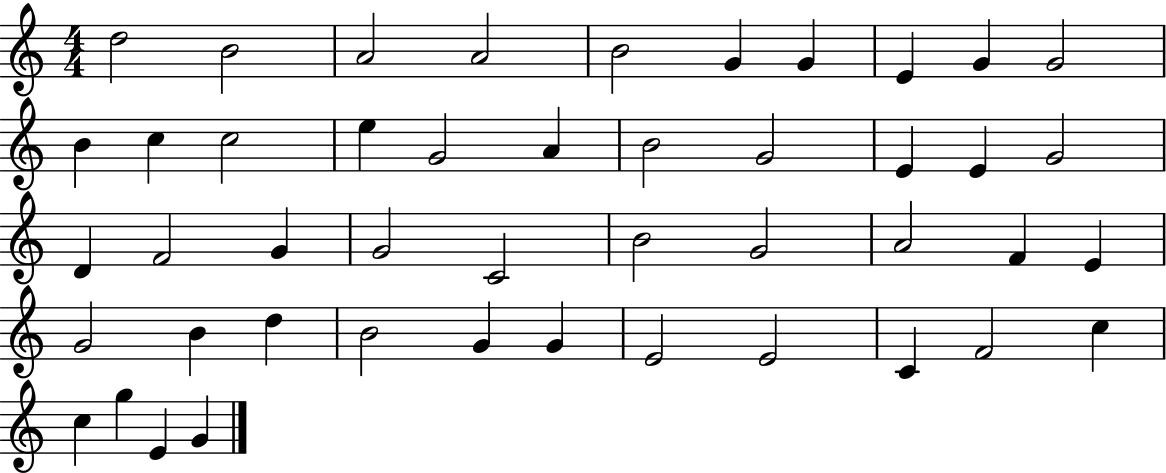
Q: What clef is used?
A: treble